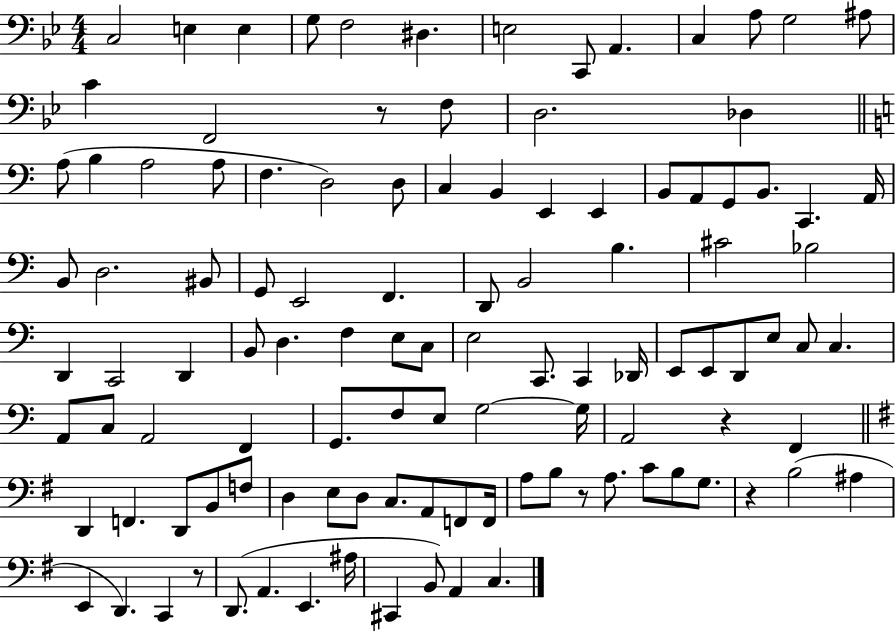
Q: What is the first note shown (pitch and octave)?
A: C3